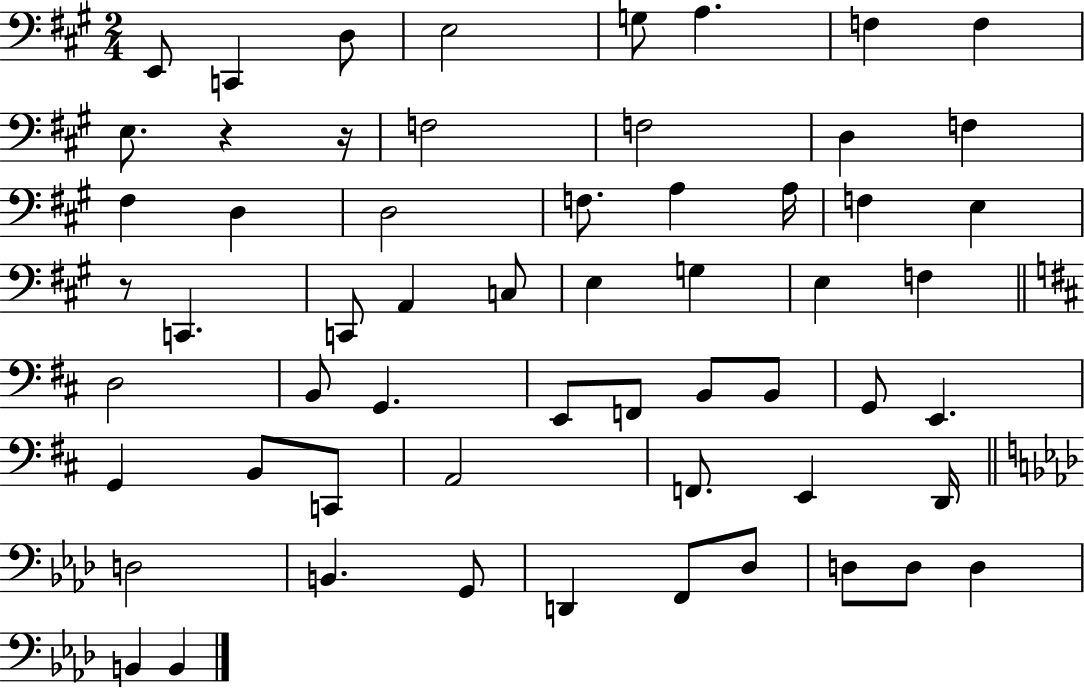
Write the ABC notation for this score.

X:1
T:
M:2/4
L:1/8
K:A clef=bass
E,, =C,,2 D, | E,4 | =G, A,3 | =F,2 =F,2 |
E,3/2 z2 z/2 | =F,4 | =F,4 | D,2 =F,2 |
F,2 D,2 | D,4 | =F,3/2 A,2 A,/2 | =F,2 E,2 |
z =C,,3 | =C,, A,,2 =C, | E,2 =G,2 | E,2 =F,2 ||
K:D clef=bass
D,4 | B,, G,,3 | E,, =F,, B,, B,, | G,, E,,3 |
G,,2 B,, =C,, | A,,4 | =F,,3/2 E,,2 D,,/2 ||
K:Ab clef=bass
=D,4 | =B,,3 G,, | =D,,2 F,, _D, | =D, =D, =D,2 |
=B,,2 =B,,2 |]